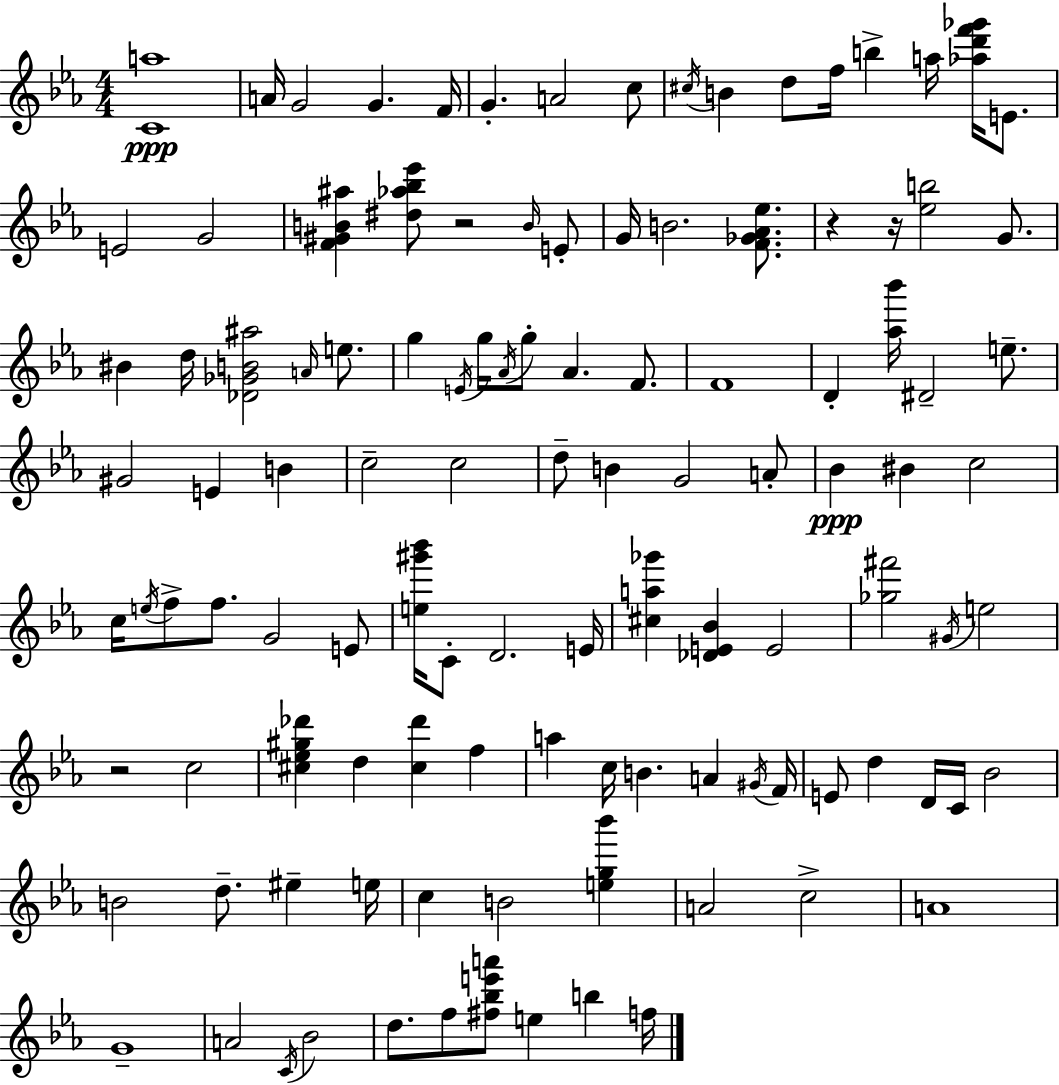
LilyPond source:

{
  \clef treble
  \numericTimeSignature
  \time 4/4
  \key ees \major
  <c' a''>1\ppp | a'16 g'2 g'4. f'16 | g'4.-. a'2 c''8 | \acciaccatura { cis''16 } b'4 d''8 f''16 b''4-> a''16 <aes'' d''' f''' ges'''>16 e'8. | \break e'2 g'2 | <f' gis' b' ais''>4 <dis'' aes'' bes'' ees'''>8 r2 \grace { b'16 } e'8-. | g'16 b'2. <f' ges' aes' ees''>8. | r4 r16 <ees'' b''>2 g'8. | \break bis'4 d''16 <des' ges' b' ais''>2 \grace { a'16 } e''8. | g''4 \acciaccatura { e'16 } g''16 \acciaccatura { aes'16 } g''8-. aes'4. f'8. | f'1 | d'4-. <aes'' bes'''>16 dis'2-- e''8.-- | \break gis'2 e'4 b'4 | c''2-- c''2 | d''8-- b'4 g'2 a'8-. | bes'4\ppp bis'4 c''2 | \break c''16 \acciaccatura { e''16 } f''8-> f''8. g'2 e'8 | <e'' gis''' bes'''>16 c'8-. d'2. e'16 | <cis'' a'' ges'''>4 <des' e' bes'>4 e'2 | <ges'' fis'''>2 \acciaccatura { gis'16 } e''2 | \break r2 c''2 | <cis'' ees'' gis'' des'''>4 d''4 <cis'' des'''>4 f''4 | a''4 c''16 b'4. a'4 \acciaccatura { gis'16 } f'16 | e'8 d''4 d'16 c'16 bes'2 | \break b'2 d''8.-- eis''4-- e''16 | c''4 b'2 <e'' g'' bes'''>4 | a'2 c''2-> | a'1 | \break g'1-- | a'2 \acciaccatura { c'16 } bes'2 | d''8. f''8 <fis'' bes'' e''' a'''>8 e''4 b''4 f''16 | \bar "|."
}